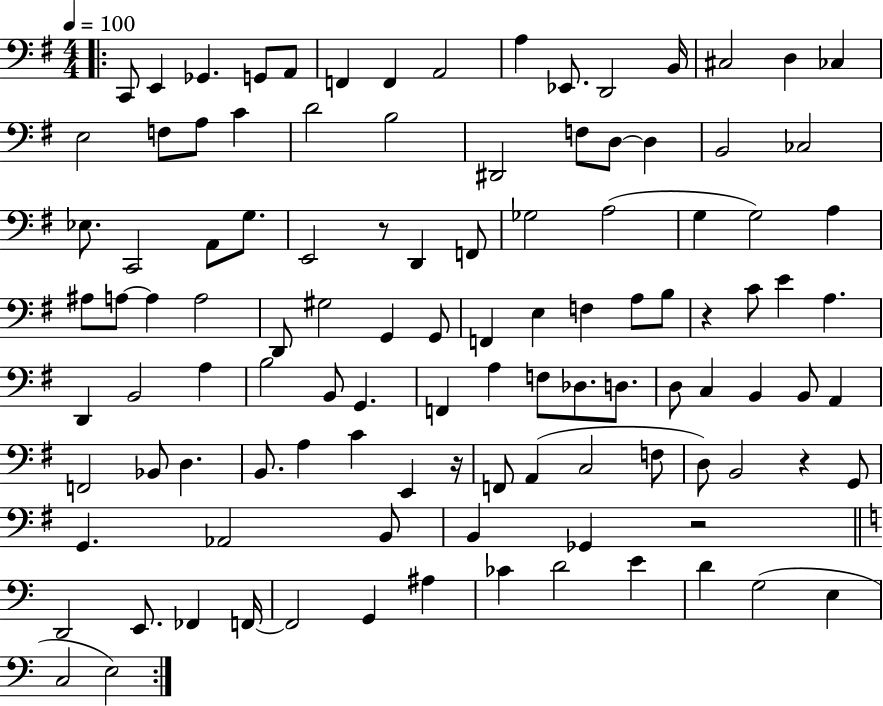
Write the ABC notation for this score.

X:1
T:
M:4/4
L:1/8
Q:1/4=100
K:G clef=bass
|: C,, E,,2 _G,,3 =G,, A,, | =F,,2 =F,,2 A,,4 | A,2 _E,,3/2 D,,4 B,,/2 | ^C,4 D,2 _C,2 |
E,4 =F, A, C2 | D4 B,4 | ^D,,4 =F, =D,- =D,2 | B,,4 _C,4 |
_E,3/2 C,,4 A,, G,3/2 | E,,4 z D,,2 =F,, | _G,4 (A,4 | G,2 G,4) A,2 |
^A, =A,- =A,2 =A,4 | D,, ^G,4 =G,,2 =G,, | =F,,2 E,2 =F,2 A, B, | z2 C E2 A,3 |
D,,2 B,,4 A,2 | B,4 B,, G,,3 | =F,,2 A,2 =F, _D,3/2 =D,3/2 | D, C,2 B,,2 B,, A,,2 |
=F,,4 _B,, D,3 | B,,3/2 A,2 C2 E,,2 z/2 | =F,, (A,,2 C,4 =F, | D,) B,,4 z2 G,, |
G,,3 _A,,4 B,, | B,,2 _G,,2 z4 ||
K:Am clef=bass
D,,4 E,,3/2 _F,,2 =F,,/2- | F,,4 G,,2 ^A,2 | _C2 D4 E2 | D2 (G,4 E,2 |
C,4 E,4) :|